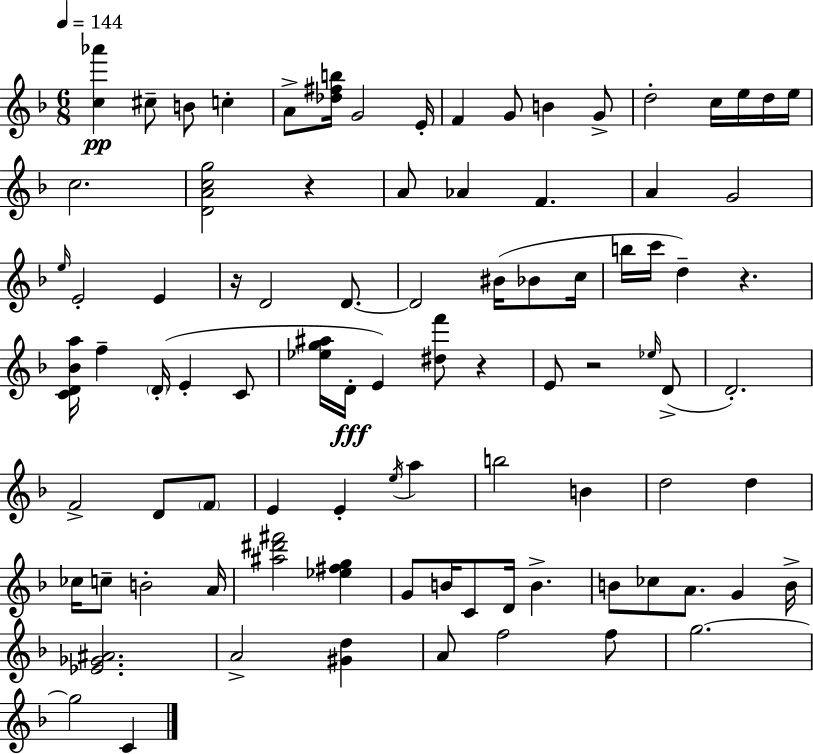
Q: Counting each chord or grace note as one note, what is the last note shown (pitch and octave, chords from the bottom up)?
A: C4